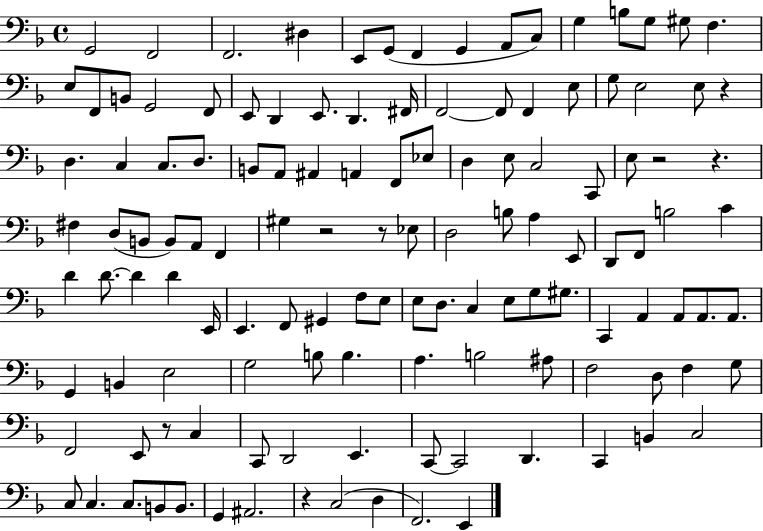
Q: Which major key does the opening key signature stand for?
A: F major